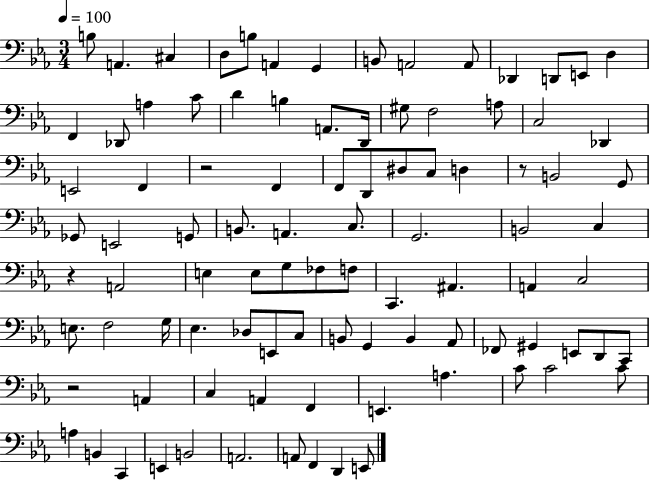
X:1
T:
M:3/4
L:1/8
Q:1/4=100
K:Eb clef=bass
=B, =A,,3 ^C,2 | D, =B, =A,,2 G,,2 | =B,, =A,,4 =A,, | _D,,2 =D,, =E,, =D,2 |
F,,2 _D,, =A,2 C | D2 =B,2 =A,,3/2 D,,/2 | ^G, F,4 =A, | C,4 _D,,2 |
=E,,4 F,,2 | z4 F,,2 | F,, D,, ^D, C, =D,2 | z =B,,4 G,, |
_G,, =E,,4 =G,, | =B,,3/2 =A,,3 C,3/2 | G,,6 | =B,,4 C,2 |
z2 =A,,4 | =E,2 =E, G, _F, =F, | C,,3 ^A,,3 | =A,,2 C,4 |
=E,3/2 F,4 G,/2 | E,3 _D, =E,, C, | =B,, G,,2 =B,,2 A,, | _F,, ^G,,2 =E,, D,, C,, |
z4 =A,,2 | C,2 =A,,2 F,,2 | =E,,3 =A,3 | C C4 C |
=A,2 =B,,2 C,,2 | =E,,2 =B,,4 | =A,,6 | =A,, F,,2 D,,2 =E,, |]